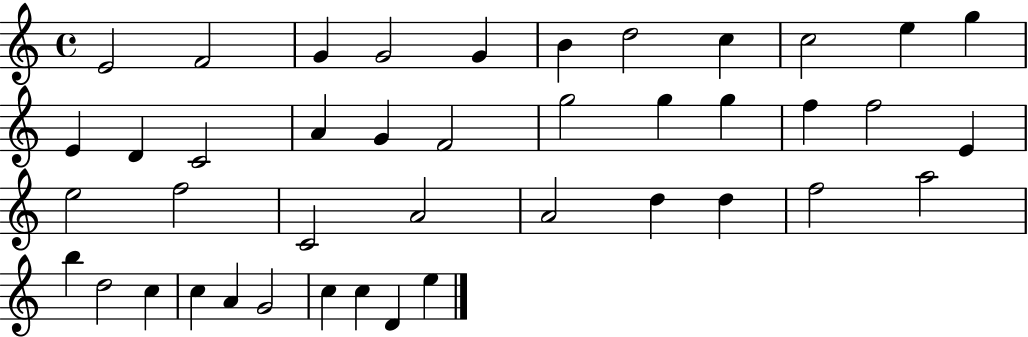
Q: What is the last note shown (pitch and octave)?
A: E5